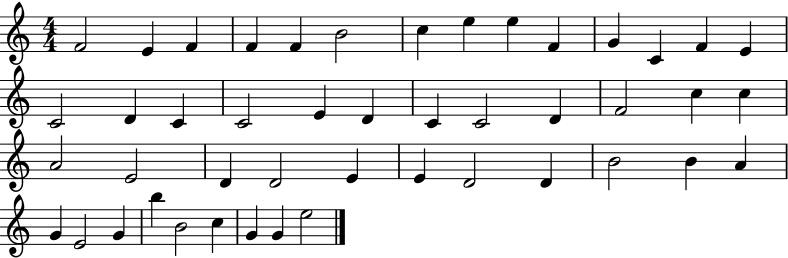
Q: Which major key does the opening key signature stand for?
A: C major